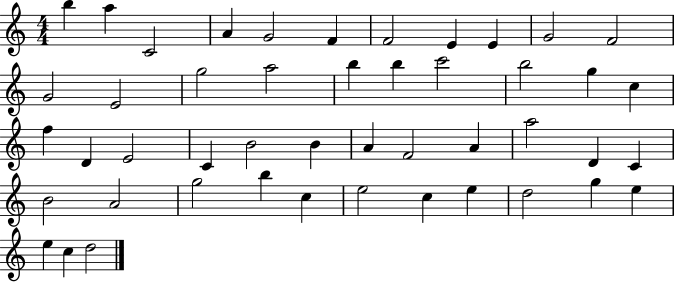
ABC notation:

X:1
T:
M:4/4
L:1/8
K:C
b2 a2 C4 | A2 G4 F2 | F4 E2 E2 | G4 F4 |
G4 E4 | g4 a4 | b2 b2 c'4 | b4 g2 c2 |
f2 D2 E4 | C2 B4 B2 | A2 F4 A2 | a4 D2 C2 |
B4 A4 | g4 b2 c2 | e4 c2 e2 | d4 g2 e2 |
e2 c2 d4 |]